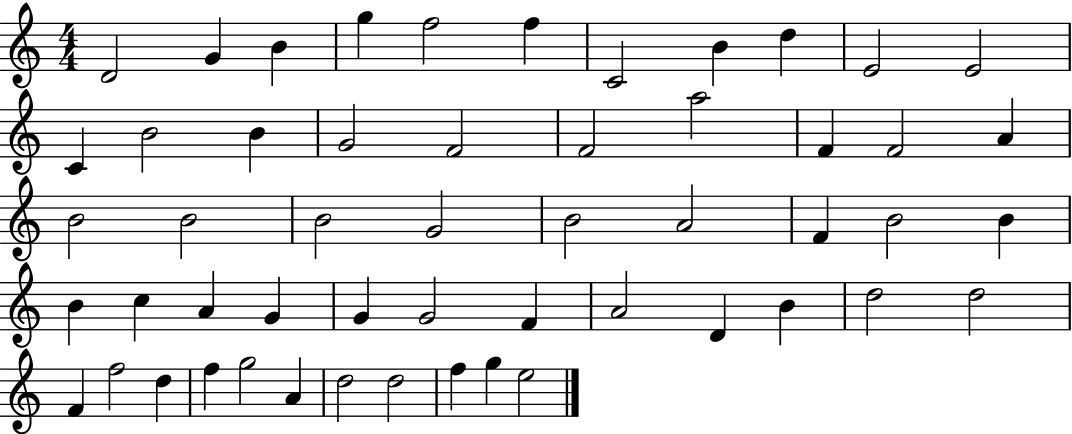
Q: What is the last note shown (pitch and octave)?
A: E5